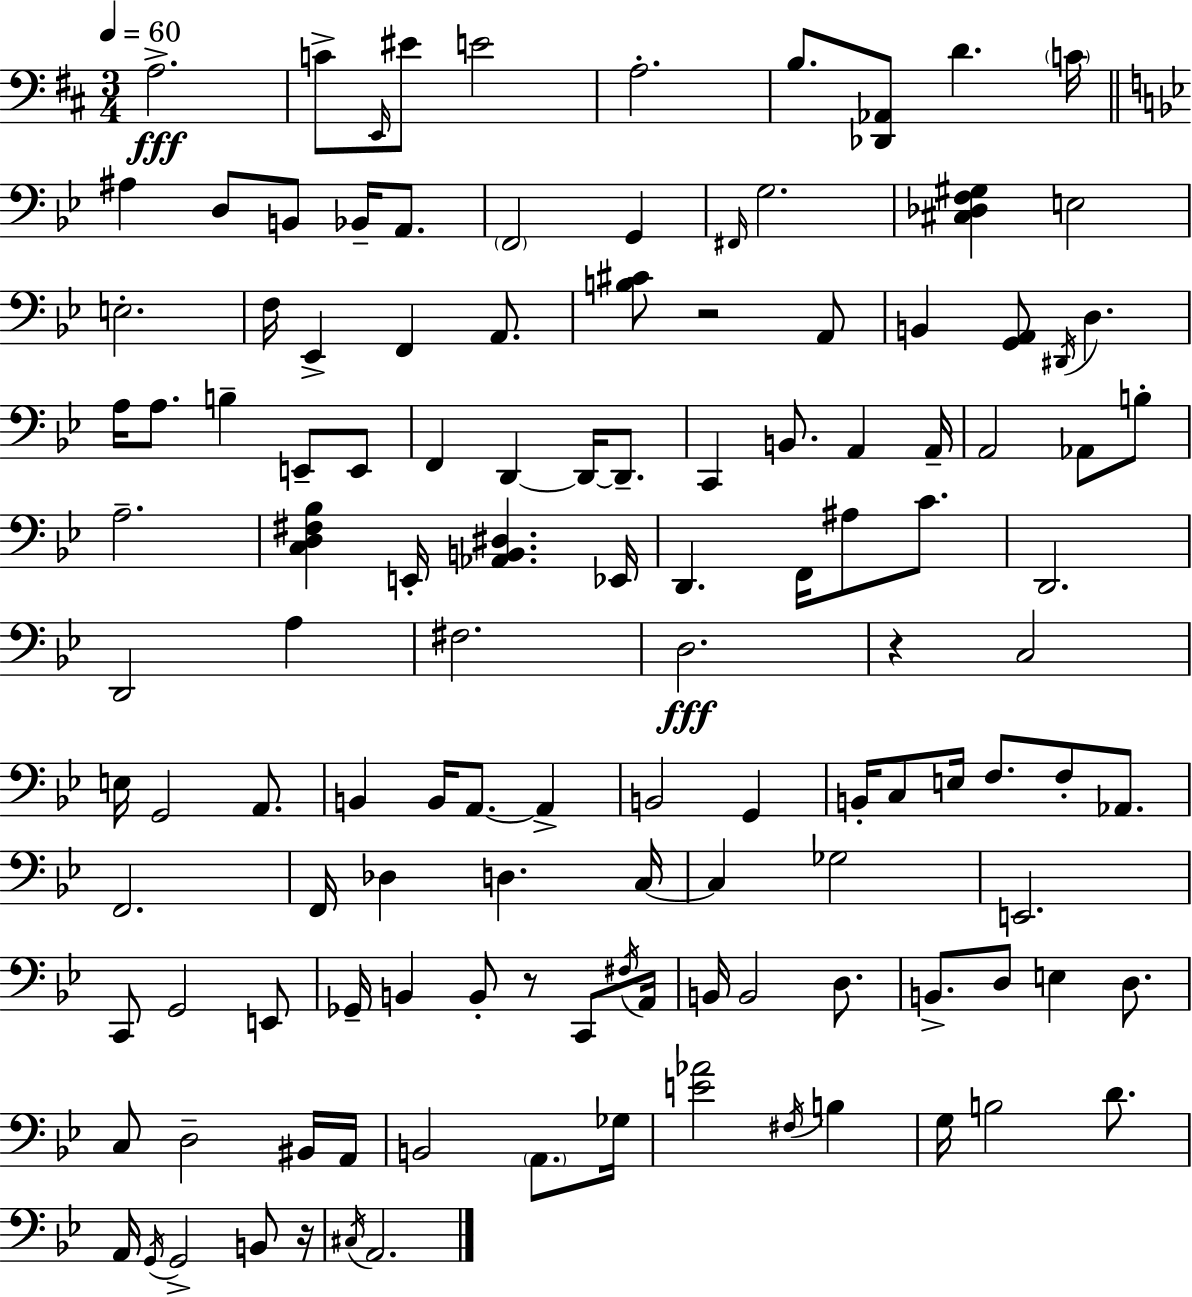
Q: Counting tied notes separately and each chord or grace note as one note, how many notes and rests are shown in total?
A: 125